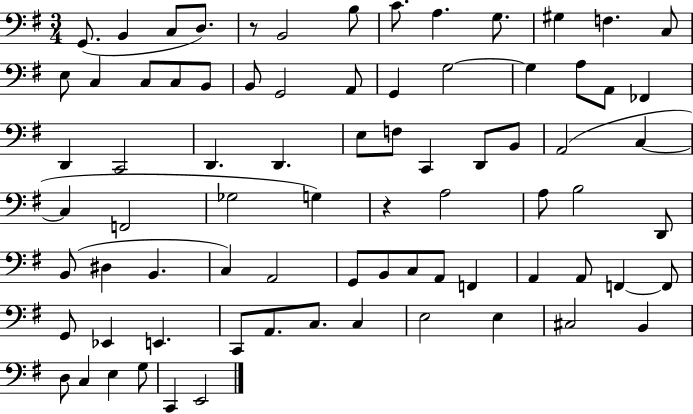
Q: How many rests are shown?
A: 2